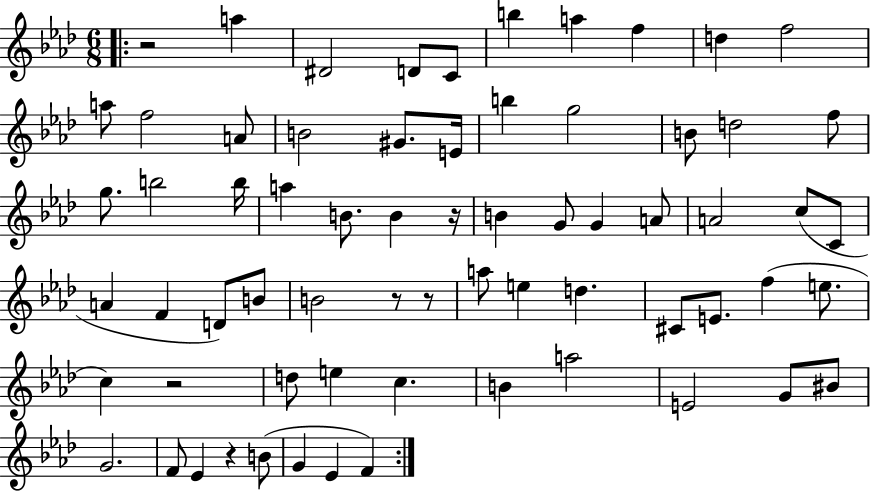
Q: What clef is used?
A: treble